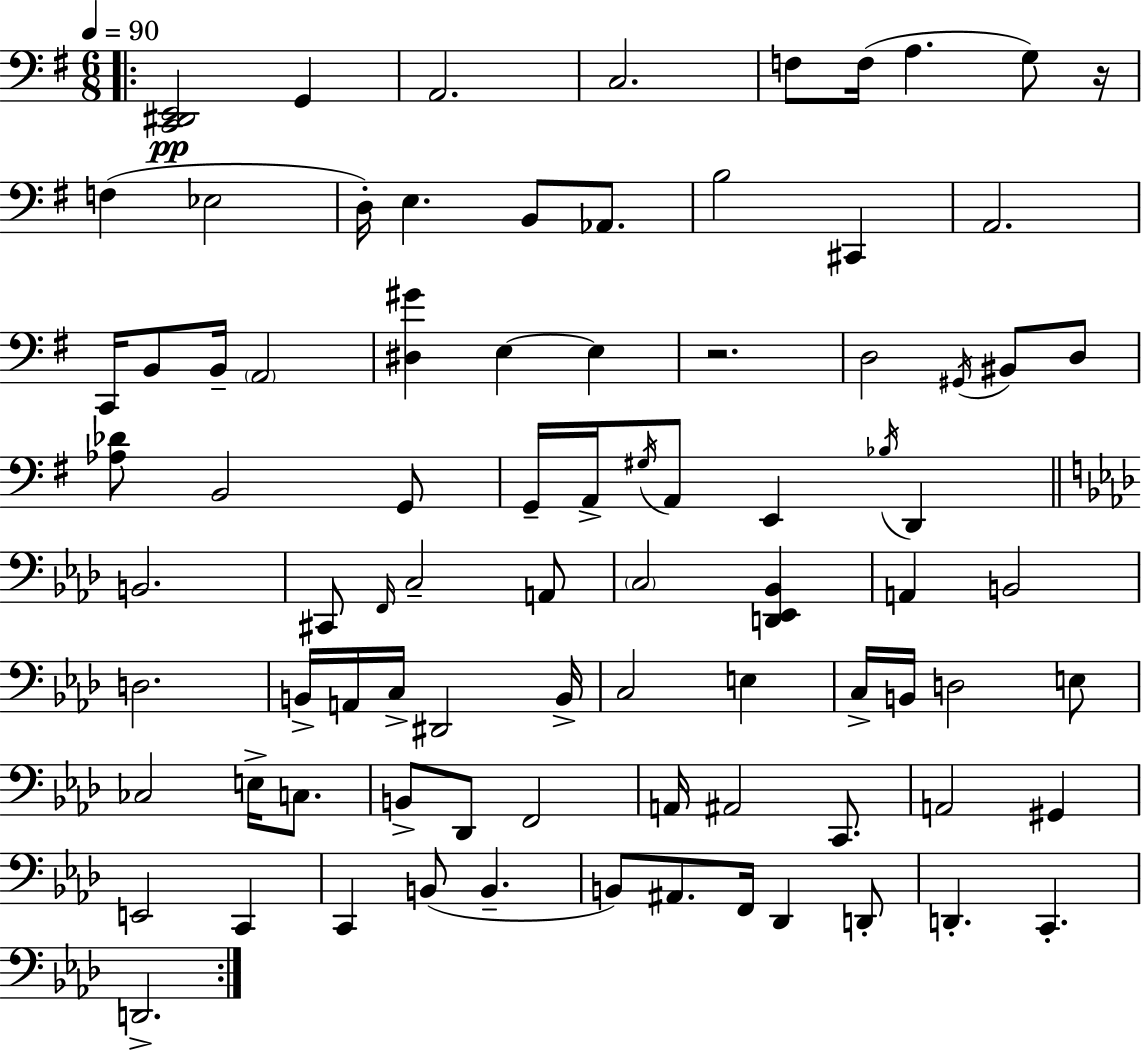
[C2,D#2,E2]/h G2/q A2/h. C3/h. F3/e F3/s A3/q. G3/e R/s F3/q Eb3/h D3/s E3/q. B2/e Ab2/e. B3/h C#2/q A2/h. C2/s B2/e B2/s A2/h [D#3,G#4]/q E3/q E3/q R/h. D3/h {G#2/s} B#2/e D3/e [Ab3,Db4]/e B2/h G2/e G2/s A2/s {G#3/s} A2/e E2/q {Bb3/s} D2/q B2/h. C#2/e {F2/s} C3/h A2/e C3/h [D2,Eb2,Bb2]/q A2/q B2/h D3/h. B2/s A2/s C3/s D#2/h B2/s C3/h E3/q C3/s B2/s D3/h E3/e Cb3/h E3/s C3/e. B2/e Db2/e F2/h A2/s A#2/h C2/e. A2/h G#2/q E2/h C2/q C2/q B2/e B2/q. B2/e A#2/e. F2/s Db2/q D2/e D2/q. C2/q. D2/h.